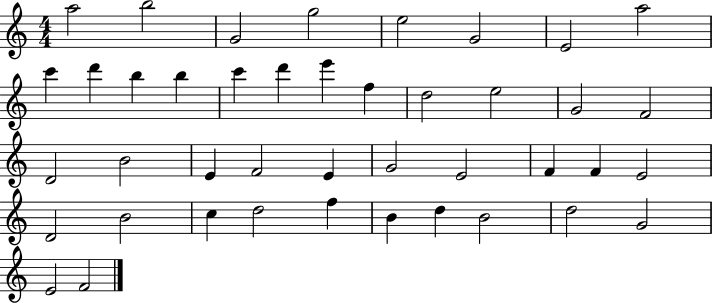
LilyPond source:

{
  \clef treble
  \numericTimeSignature
  \time 4/4
  \key c \major
  a''2 b''2 | g'2 g''2 | e''2 g'2 | e'2 a''2 | \break c'''4 d'''4 b''4 b''4 | c'''4 d'''4 e'''4 f''4 | d''2 e''2 | g'2 f'2 | \break d'2 b'2 | e'4 f'2 e'4 | g'2 e'2 | f'4 f'4 e'2 | \break d'2 b'2 | c''4 d''2 f''4 | b'4 d''4 b'2 | d''2 g'2 | \break e'2 f'2 | \bar "|."
}